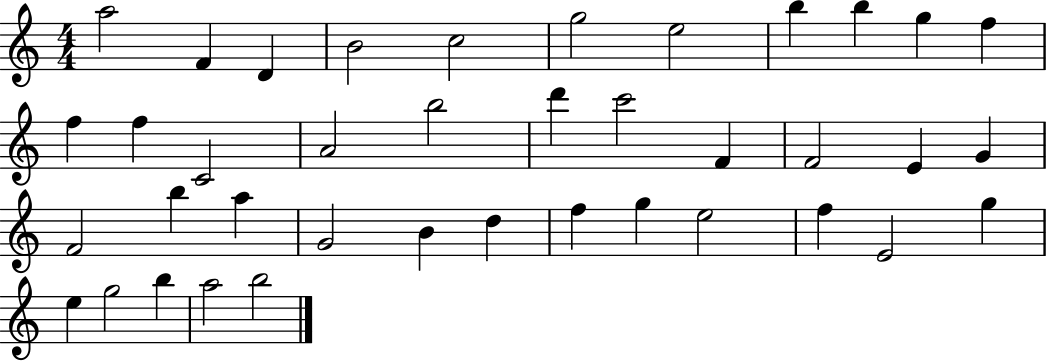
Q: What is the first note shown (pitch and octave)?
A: A5